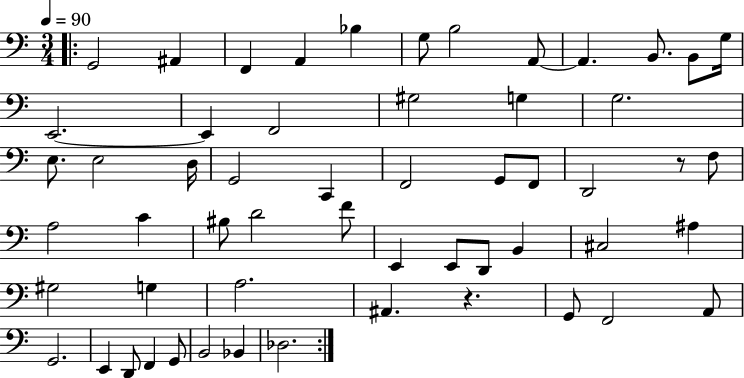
X:1
T:
M:3/4
L:1/8
Q:1/4=90
K:C clef=bass
|: G,,4 ^A,,2 | F,,2 A,,2 _B,2 | G, B,4 A,,- | A,,3 B,,3/2 B,, G,/2 |
E,,6- | E,,2 F,,4 | ^G,4 =G,2 | G,6 |
E,3/2 E,4 D,/2 | G,,4 C,,2 | F,,4 G,, F,, | D,,4 z F, |
A,4 C2 | ^B, D4 F | E,,2 E,, D,, B,,2 | ^C,4 ^A,2 |
^G,4 =G,2 | A,6 | ^A,,3 z3 | G,, F,,4 A,, |
G,,6 | E,,2 D,, F,,2 G,, | B,,4 _B,,2 | _D,6 :|